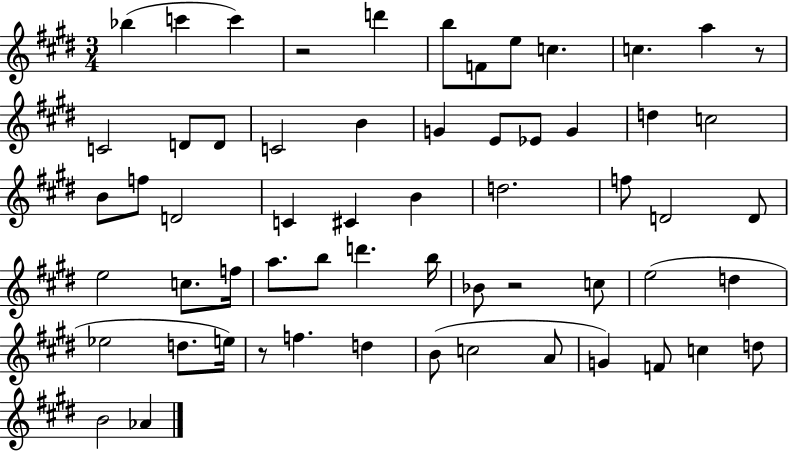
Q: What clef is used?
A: treble